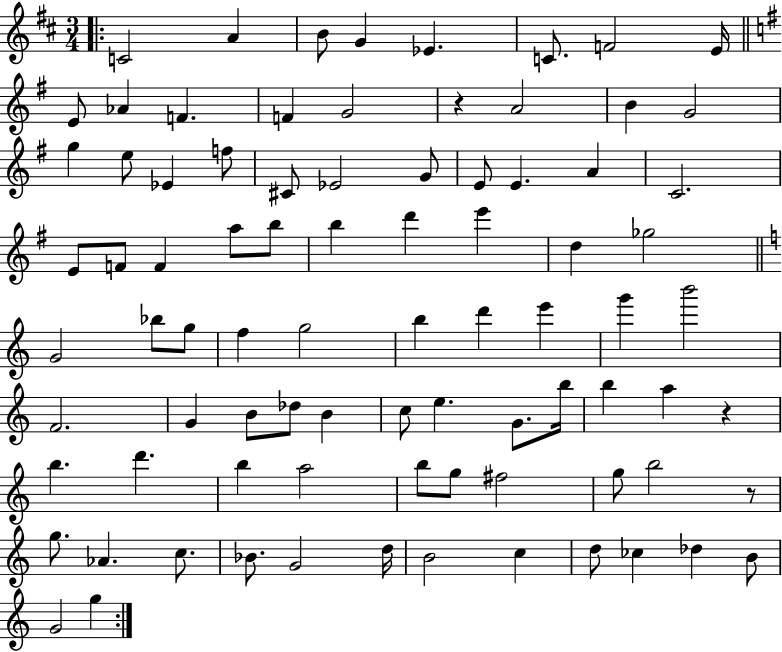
C4/h A4/q B4/e G4/q Eb4/q. C4/e. F4/h E4/s E4/e Ab4/q F4/q. F4/q G4/h R/q A4/h B4/q G4/h G5/q E5/e Eb4/q F5/e C#4/e Eb4/h G4/e E4/e E4/q. A4/q C4/h. E4/e F4/e F4/q A5/e B5/e B5/q D6/q E6/q D5/q Gb5/h G4/h Bb5/e G5/e F5/q G5/h B5/q D6/q E6/q G6/q B6/h F4/h. G4/q B4/e Db5/e B4/q C5/e E5/q. G4/e. B5/s B5/q A5/q R/q B5/q. D6/q. B5/q A5/h B5/e G5/e F#5/h G5/e B5/h R/e G5/e. Ab4/q. C5/e. Bb4/e. G4/h D5/s B4/h C5/q D5/e Cb5/q Db5/q B4/e G4/h G5/q